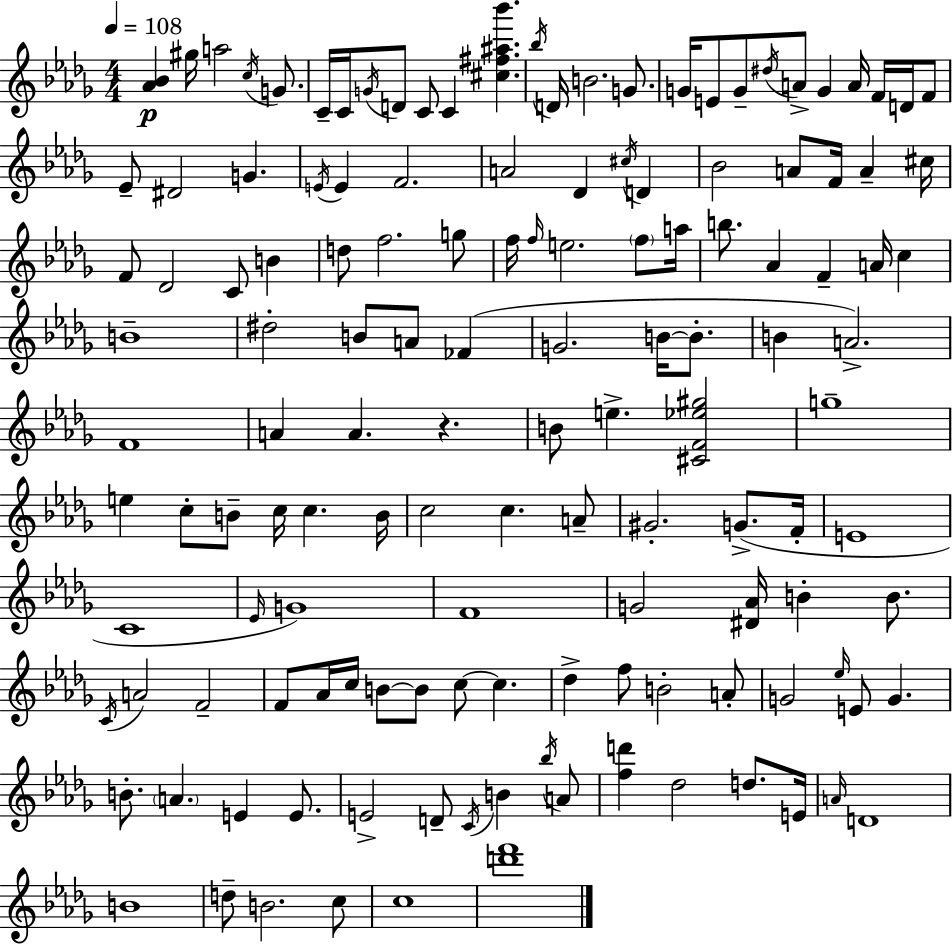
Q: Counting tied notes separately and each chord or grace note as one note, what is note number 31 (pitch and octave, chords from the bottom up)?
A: E4